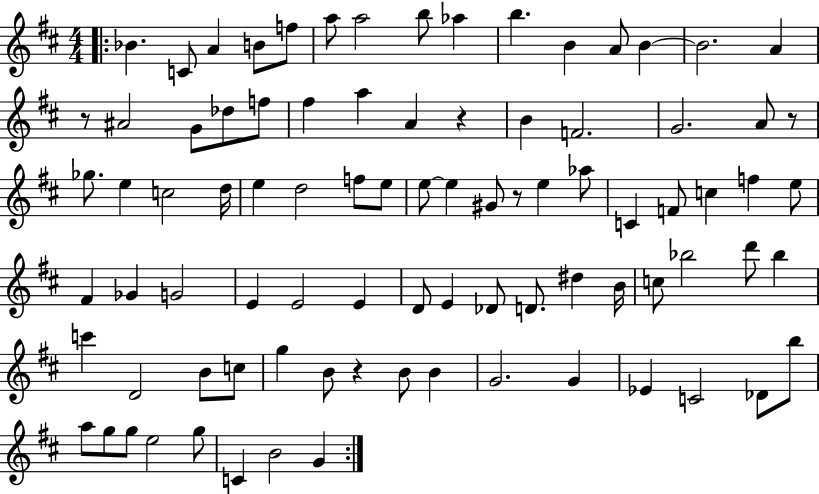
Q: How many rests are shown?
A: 5